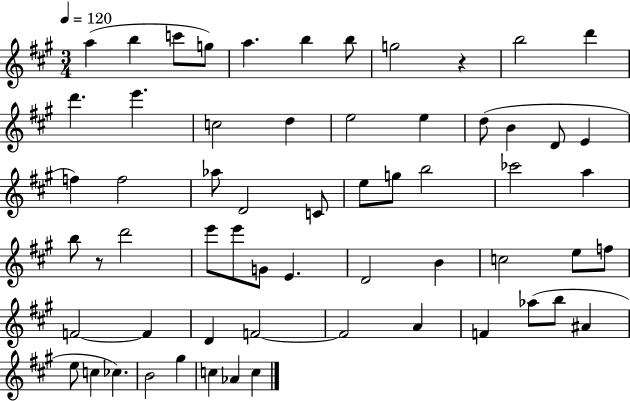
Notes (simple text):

A5/q B5/q C6/e G5/e A5/q. B5/q B5/e G5/h R/q B5/h D6/q D6/q. E6/q. C5/h D5/q E5/h E5/q D5/e B4/q D4/e E4/q F5/q F5/h Ab5/e D4/h C4/e E5/e G5/e B5/h Cb6/h A5/q B5/e R/e D6/h E6/e E6/e G4/e E4/q. D4/h B4/q C5/h E5/e F5/e F4/h F4/q D4/q F4/h F4/h A4/q F4/q Ab5/e B5/e A#4/q E5/e C5/q Cb5/q. B4/h G#5/q C5/q Ab4/q C5/q